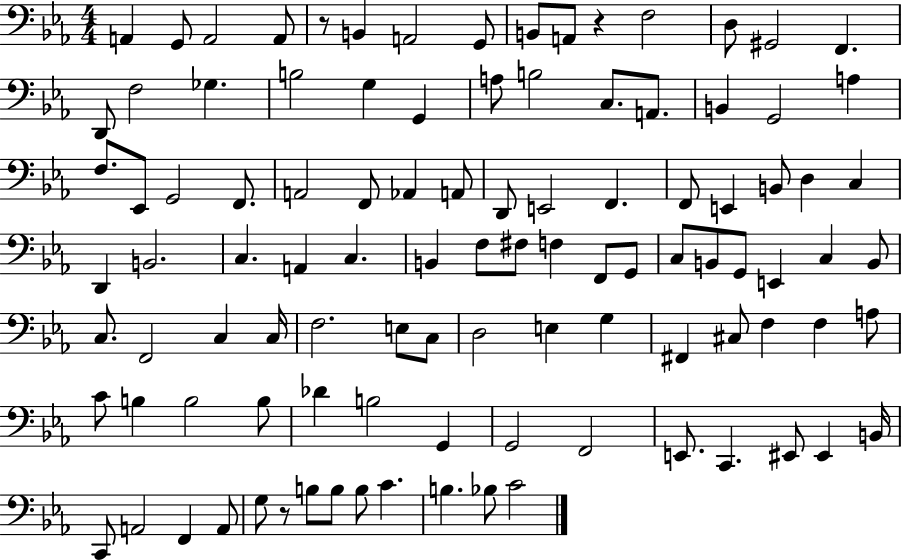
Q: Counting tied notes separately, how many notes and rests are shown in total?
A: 103